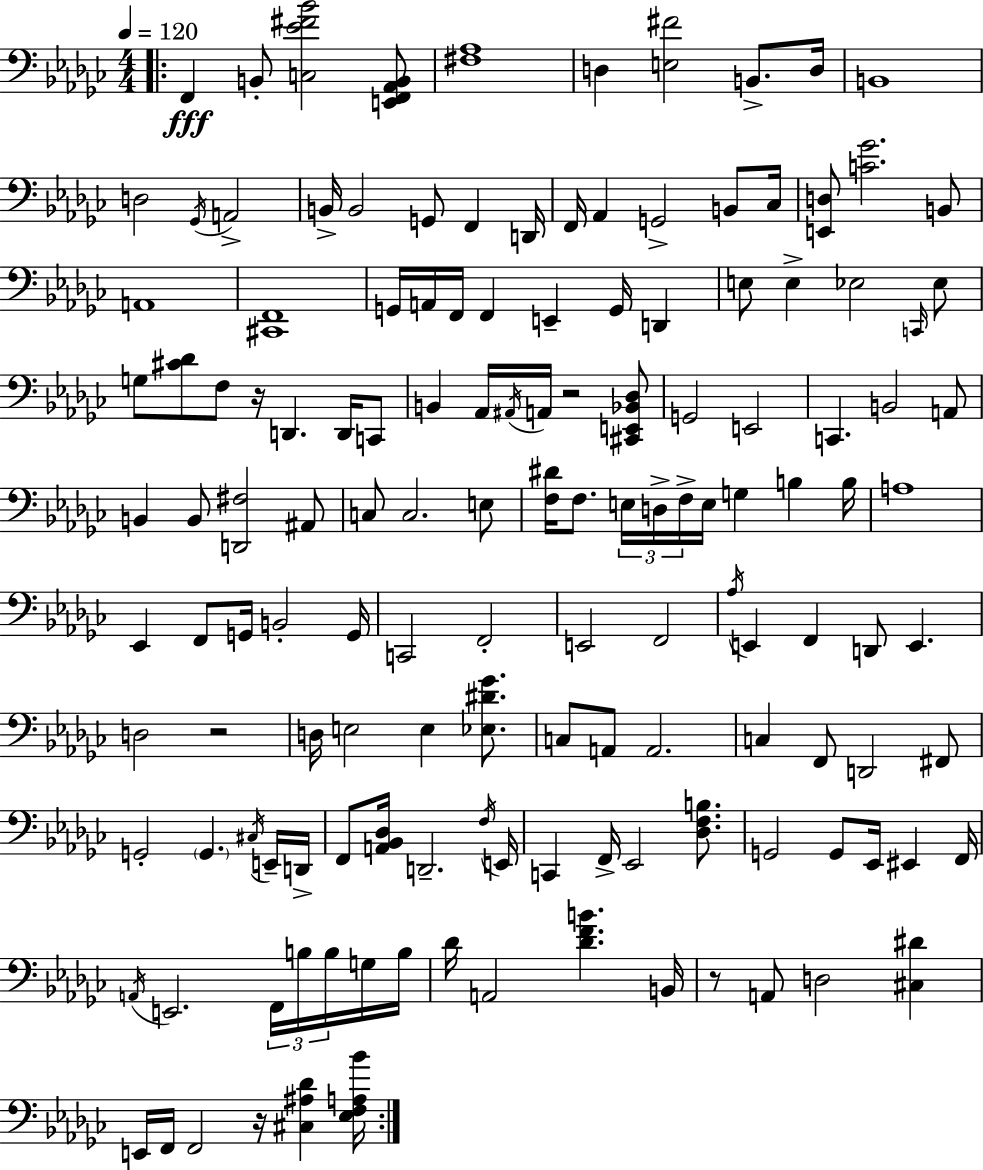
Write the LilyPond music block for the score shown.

{
  \clef bass
  \numericTimeSignature
  \time 4/4
  \key ees \minor
  \tempo 4 = 120
  \repeat volta 2 { \bar ".|:" f,4\fff b,8-. <c ees' fis' bes'>2 <e, f, aes, b,>8 | <fis aes>1 | d4 <e fis'>2 b,8.-> d16 | b,1 | \break d2 \acciaccatura { ges,16 } a,2-> | b,16-> b,2 g,8 f,4 d,16 | f,16 aes,4 g,2-> b,8 ces16 | <e, d>8 <c' ges'>2. b,8 | \break a,1 | <cis, f,>1 | g,16 a,16 f,16 f,4 e,4-- g,16 d,4 | e8 e4-> ees2 \grace { c,16 } ees8 | \break g8 <cis' des'>8 f8 r16 d,4. d,16 c,8 | b,4 aes,16 \acciaccatura { ais,16 } a,16 r2 <cis, e, bes, des>8 | g,2 e,2 | c,4. b,2 a,8 | \break b,4 b,8 <d, fis>2 ais,8 | c8 c2. e8 | <f dis'>16 f8. \tuplet 3/2 { e16 d16-> f16-> } e16 g4 b4 b16 | a1 | \break ees,4 f,8 g,16 b,2-. g,16 | c,2 f,2-. | e,2 f,2 | \acciaccatura { aes16 } e,4 f,4 d,8 e,4. | \break d2 r2 | d16 e2 e4 <ees dis' ges'>8. | c8 a,8 a,2. | c4 f,8 d,2 fis,8 | \break g,2-. \parenthesize g,4. \acciaccatura { cis16 } e,16-- d,16-> | f,8 <a, bes, des>16 d,2.-- \acciaccatura { f16 } e,16 | c,4 f,16-> ees,2 <des f b>8. | g,2 g,8 ees,16 eis,4 f,16 | \break \acciaccatura { a,16 } e,2. \tuplet 3/2 { f,16 b16 b16 } g16 b16 | des'16 a,2 <des' f' b'>4. b,16 | r8 a,8 d2 <cis dis'>4 | e,16 f,16 f,2 r16 <cis ais des'>4 <ees f a bes'>16 | \break }
}